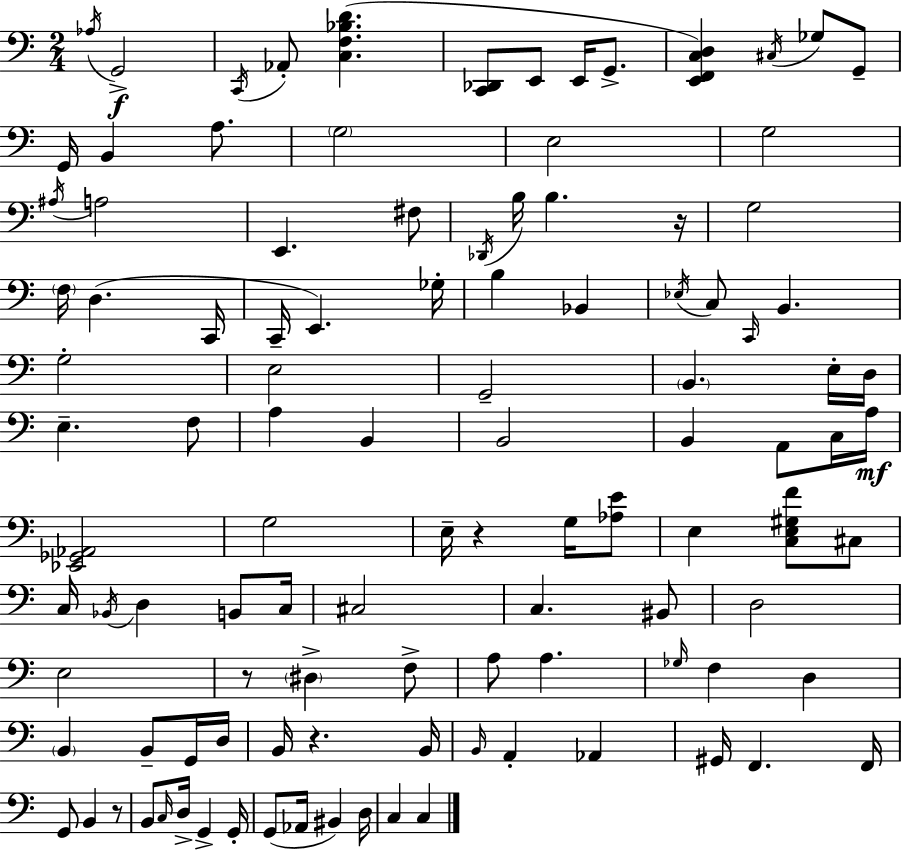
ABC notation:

X:1
T:
M:2/4
L:1/8
K:C clef=bass
{/_A,/2} !f!!accent!G,,4 | {/C,,/2} ._A,, ([C,F,_B,D]3 | [C,,_D,,] E,, E,,/2 !accent!G,,3/2 | [E,,F,,C,D,]2) {/^C,/2} _G, !tenuto!=G,, |
G,,/2 B,,2 A,3/2 | G,4 | E,4 | G,4 |
{/^A,/2} =A,4 | E,,3 ^F, | {/_D,,/2} B,/2 B,3 z/2 | G,4 |
F,/2 (D,3 C,,/2 | !tenuto!C,,/2 E,,3) ._G,/2 | B,2 _B,,2 | {/_E,/2} C, {C,,/2} B,,3 |
.G,4 | E,4 | !tenuto!G,,4 | B,,3 .E,/2 D,/2 |
!tenuto!E,3 F, | A,2 B,,2 | B,,4 | B,,2 A,, C,/2 !mf!A,/2 |
[_E,,_G,,_A,,]4 | G,4 | !tenuto!E,/2 z2 G,/2 [_A,E] | E,2 [C,E,^G,F] ^C, |
C,/2 {/_B,,/2} D,2 =B,, C,/2 | ^C,4 | C,3 ^B,, | D,4 |
E,4 | z !accent!^D,2 !accent!F, | A, A,3 | {_G,/2} F,2 D,2 |
B,,2 !tenuto!B,, G,,/2 D,/2 | B,,/2 z3 B,,/2 | {B,,/2} .A,,2 _A,,2 | ^G,,/2 F,,3 F,,/2 |
G,, B,,2 z | B,, {C,/2} !accent!D,/2 !accent!G,,2 .G,,/2 | (G,, _A,,/2 ^B,,2) D,/2 | C,2 C,2 |]